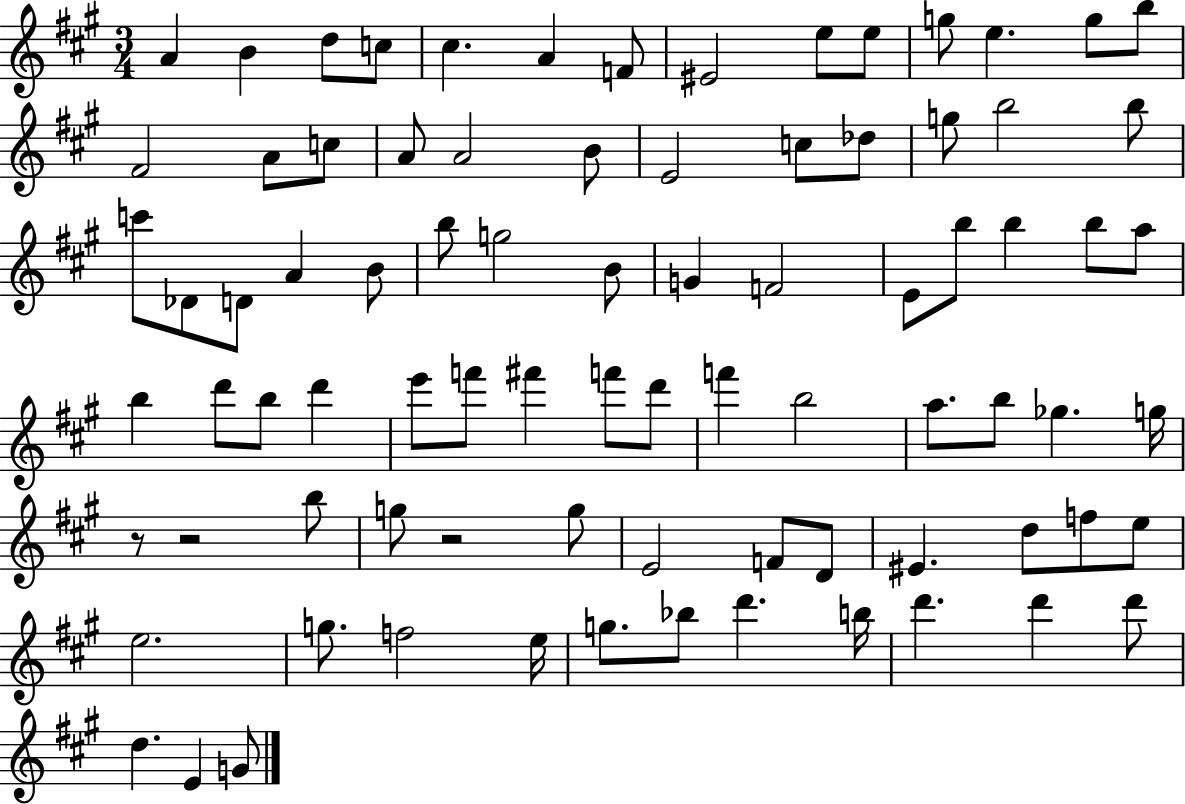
X:1
T:
M:3/4
L:1/8
K:A
A2 B2 d =c | c3 A2 =F | ^E4 =e =e | =g e3 =g b |
F4 A =c | A A4 B | E4 =c _d | =g b4 b |
=c' _D =D A2 B | b =g4 B | =G2 =F4 | E b b2 b a |
b2 d' b d'2 | e' =f' ^f'2 =f' d' | =f'2 b4 | a3/2 b _g3 =g/2 |
z z4 b | =g z4 =g | E4 =F D | ^E3 d =f =e |
e6 | =g3/2 =f4 e/2 | =g3/2 _b d'3 =b/2 | d'3 d'2 d' |
d3 E2 =G |]